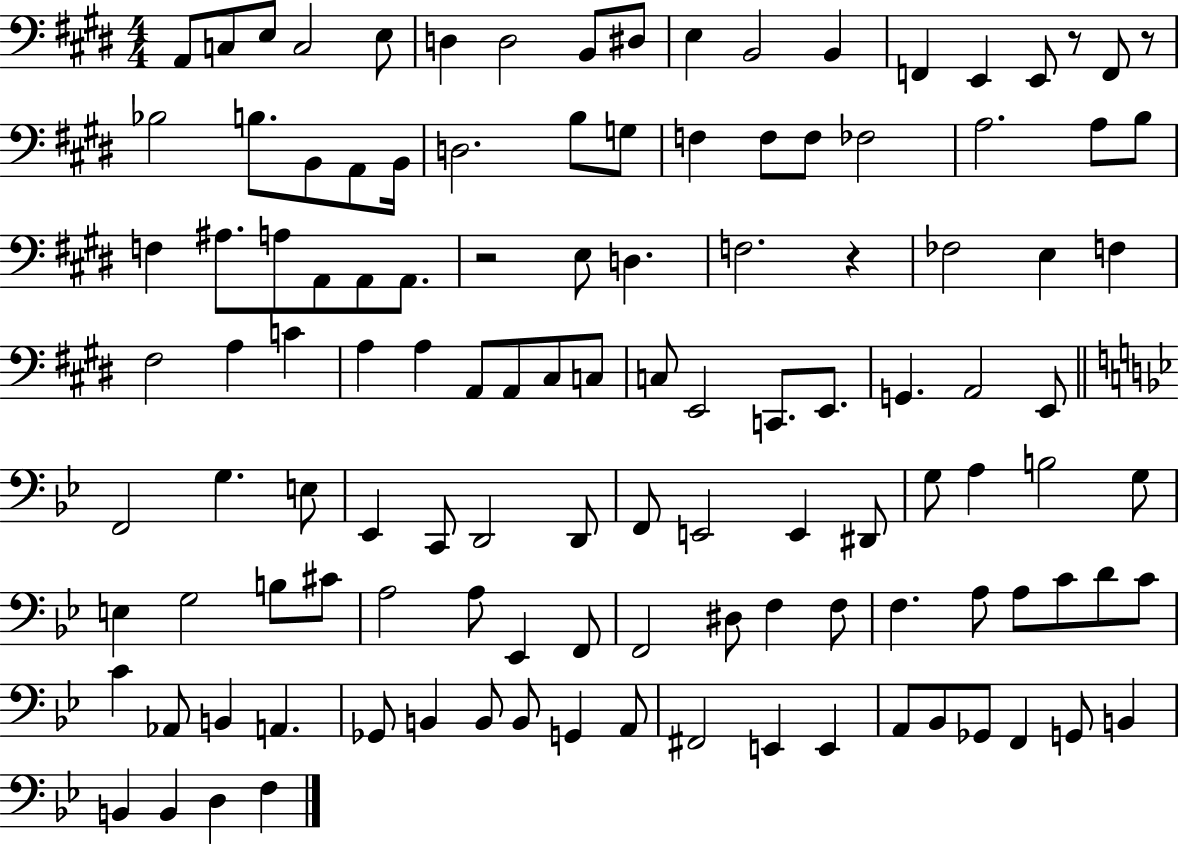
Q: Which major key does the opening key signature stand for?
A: E major